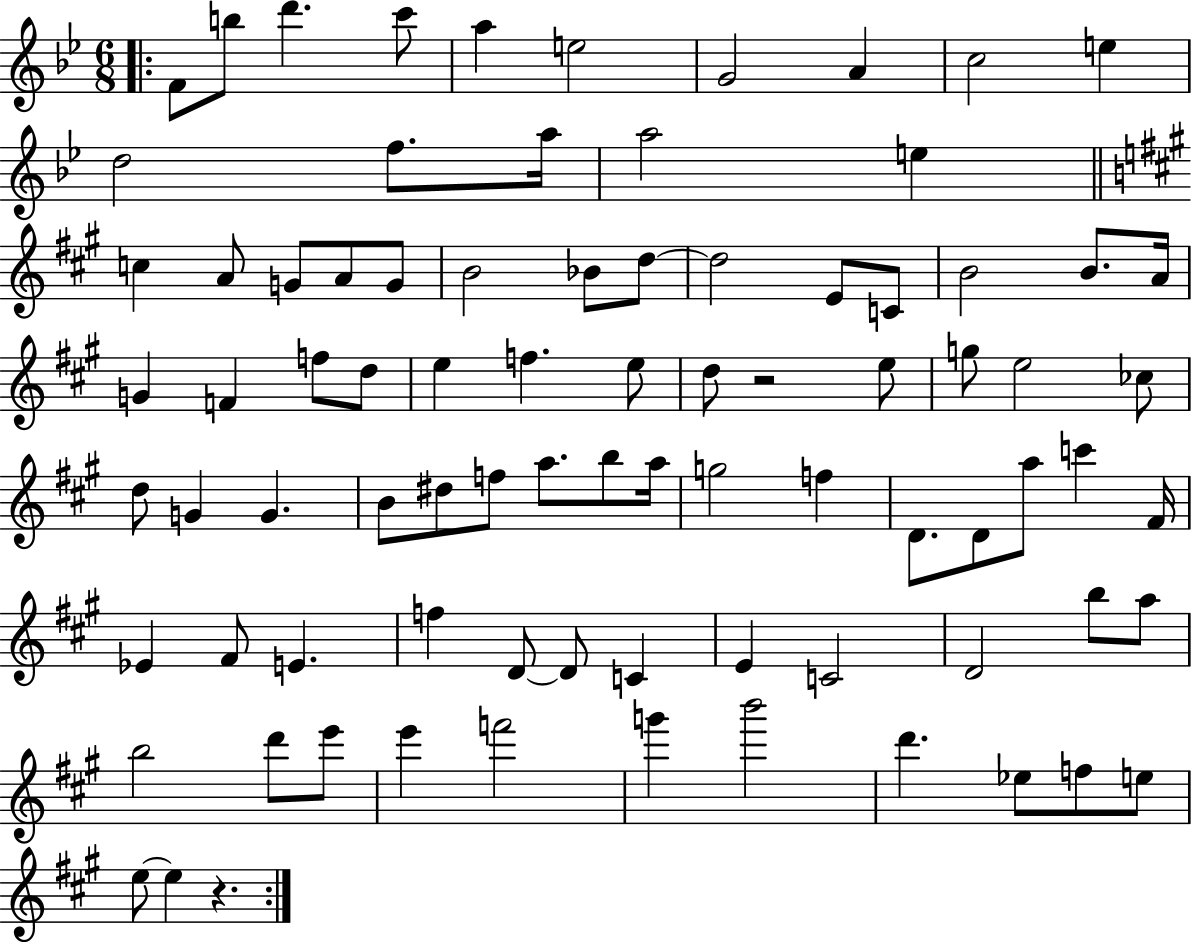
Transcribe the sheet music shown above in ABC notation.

X:1
T:
M:6/8
L:1/8
K:Bb
|: F =b d'3 c' | a2 =e4 | G4 A2 | c4 =e2 |
d4 f3/2 a/2 | a4 =e2 ||
K:A
=c2 A =G A =G | B4 _B d- | d4 E =C | B4 B3/2 A/2 |
=G2 =F2 =f d | e2 =f3 e | d z4 e | =g e4 _c |
d =G2 =G3 | B ^d =f a3/2 b a/2 | =g4 =f2 | D3/2 D a =c'2 F/2 |
_E2 F =E3 | =f2 D- D =C2 | E2 =C4 | D4 b a |
b4 d' e' | e'2 =f'4 | =g'2 b'4 | d'3 _e =f =e |
e- e2 z3 :|